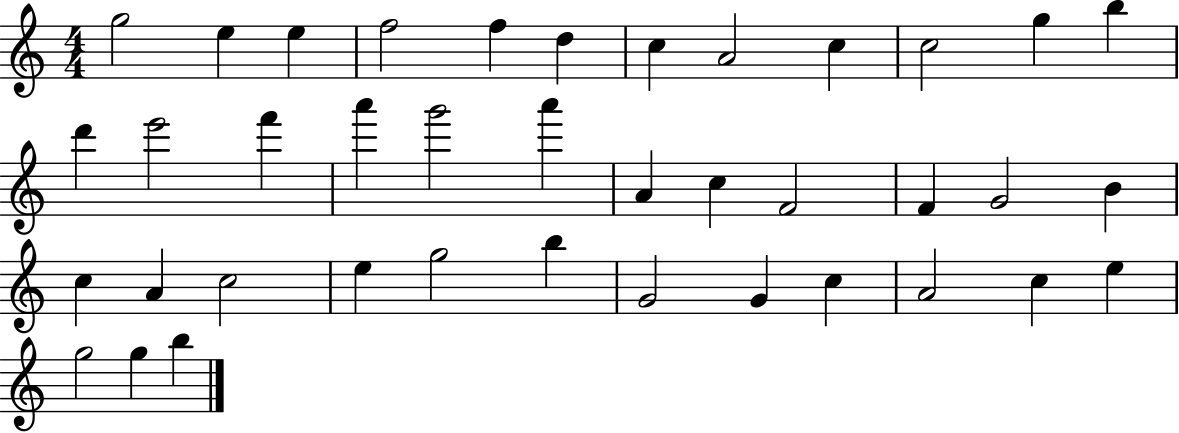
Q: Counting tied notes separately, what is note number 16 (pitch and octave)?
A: A6